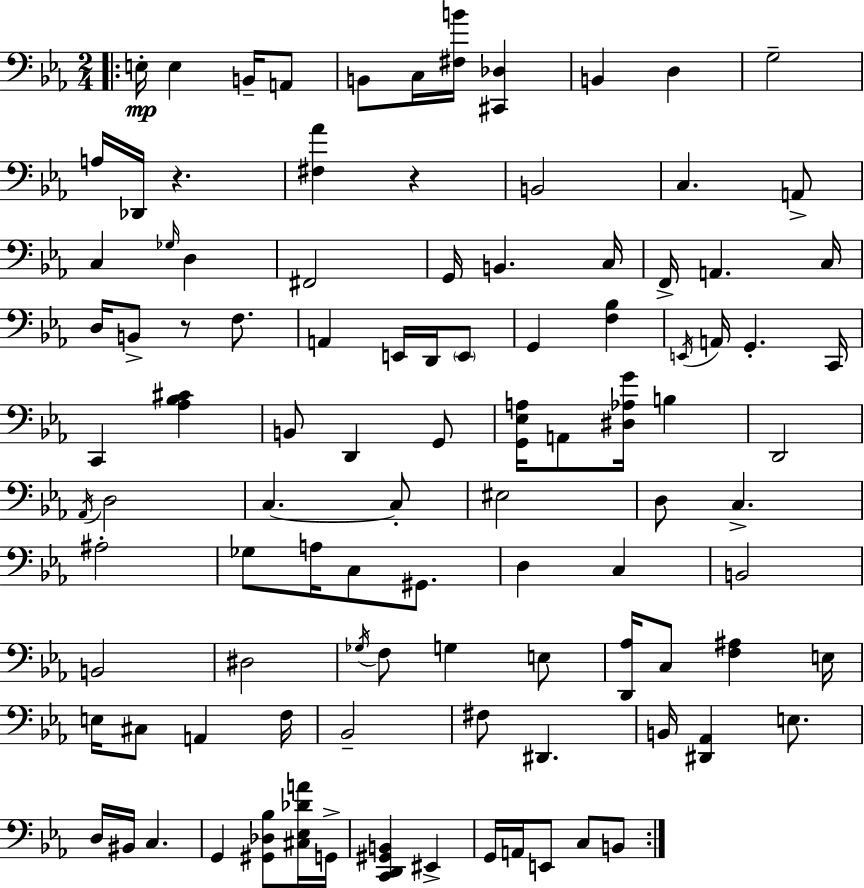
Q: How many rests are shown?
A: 3